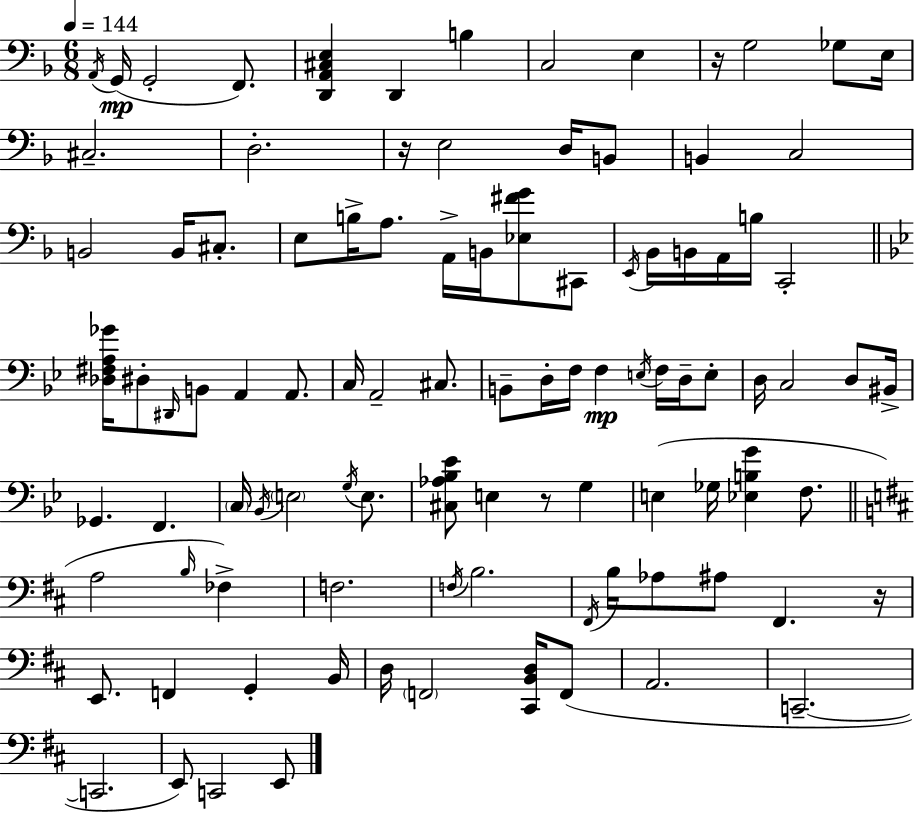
{A2/s} G2/s G2/h F2/e. [D2,A2,C#3,E3]/q D2/q B3/q C3/h E3/q R/s G3/h Gb3/e E3/s C#3/h. D3/h. R/s E3/h D3/s B2/e B2/q C3/h B2/h B2/s C#3/e. E3/e B3/s A3/e. A2/s B2/s [Eb3,F#4,G4]/e C#2/e {E2/s} Bb2/s B2/s A2/s B3/s C2/h [Db3,F#3,A3,Gb4]/s D#3/e {D#2/s} B2/e A2/q A2/e. C3/s A2/h C#3/e. B2/e D3/s F3/s F3/q {E3/s} F3/s D3/s E3/e D3/s C3/h D3/e B#2/s Gb2/q. F2/q. C3/s {Bb2/s} E3/h {G3/s} E3/e. [C#3,Ab3,Bb3,Eb4]/e E3/q R/e G3/q E3/q Gb3/s [Eb3,B3,G4]/q F3/e. A3/h {B3/s} Fb3/q F3/h. {F3/s} B3/h. {F#2/s} B3/s Ab3/e A#3/e F#2/q. R/s E2/e. F2/q G2/q B2/s D3/s F2/h [C#2,B2,D3]/s F2/e A2/h. C2/h. C2/h. E2/e C2/h E2/e